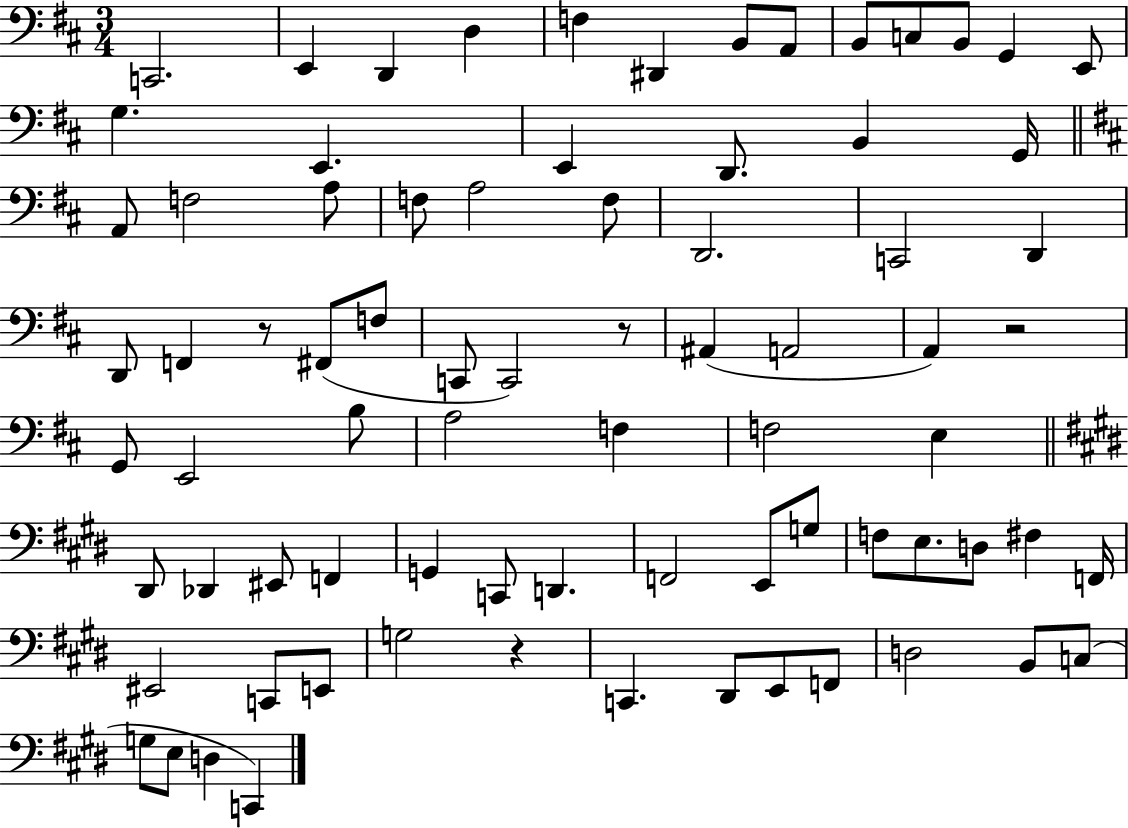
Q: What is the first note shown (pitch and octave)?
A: C2